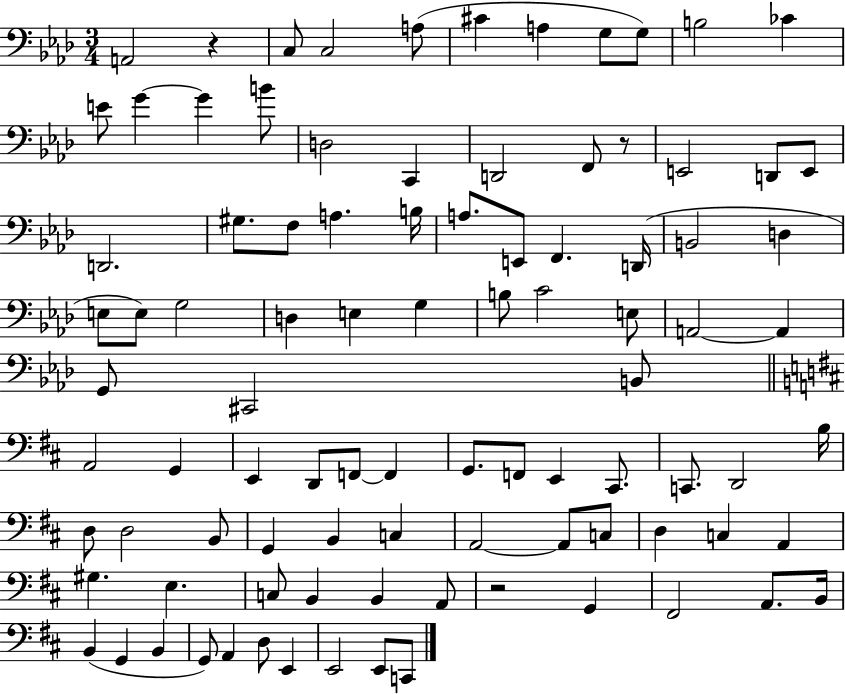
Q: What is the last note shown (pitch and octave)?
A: C2